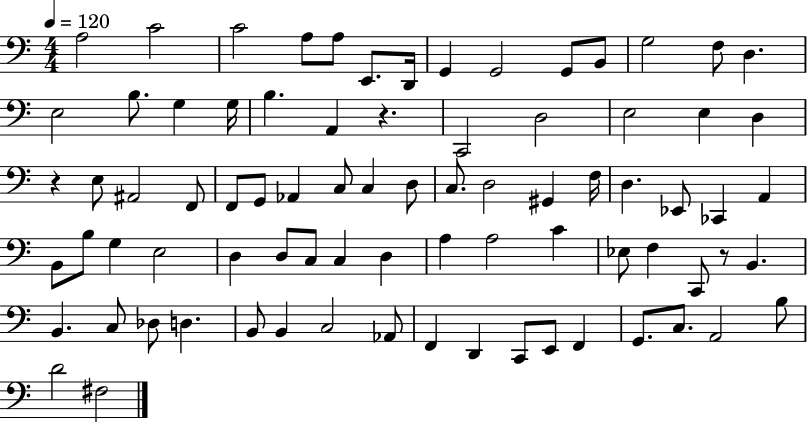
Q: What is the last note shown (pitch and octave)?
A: F#3